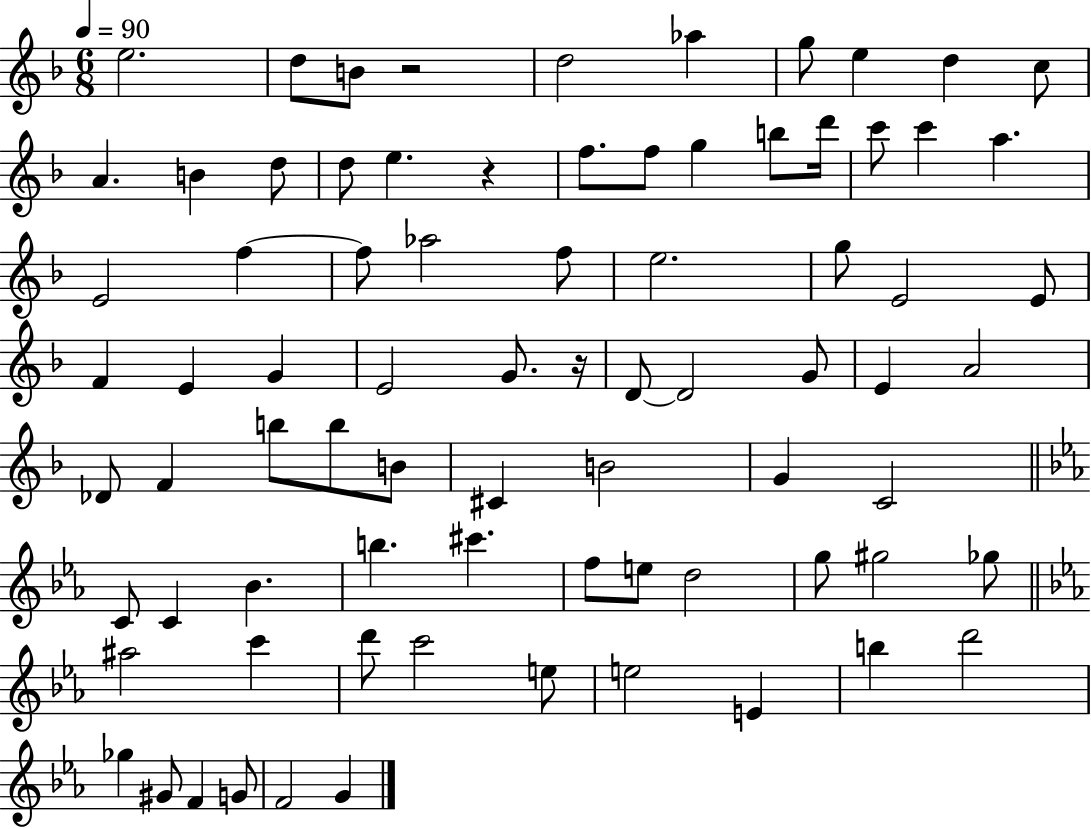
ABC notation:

X:1
T:
M:6/8
L:1/8
Q:1/4=90
K:F
e6 | d =B z4 | d4 _a2 | g e2 d2 c |
A3 =B2 d | d e3 z2 | f3/2 f g2 =b d'/2 | c' c'2 a3 |
E4 f2- | f _a4 f | e6 | g E4 E |
F2 E2 G2 | E4 G3/2 z/2 | D- D4 G | E2 A4 |
_D F2 =b =b =B | ^C2 =B4 | G2 C4 ||
K:Eb
C C2 B3 | =b3 ^c'3 | f =e d4 | g ^g4 _g ||
K:Eb
^a4 c'2 | d' c'4 =e | =e4 =E2 | =b2 d'4 |
_g2 ^G F2 =G | F4 G2 |]